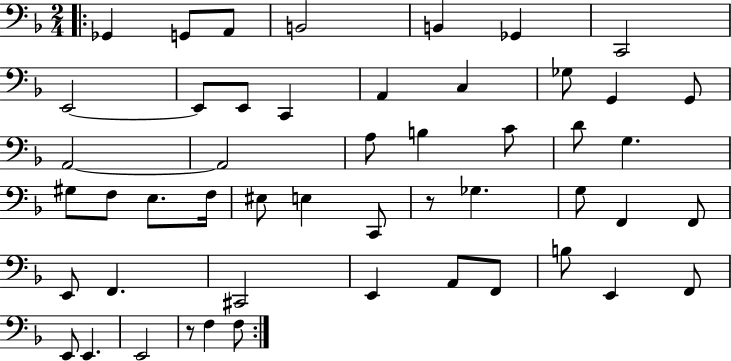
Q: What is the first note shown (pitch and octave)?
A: Gb2